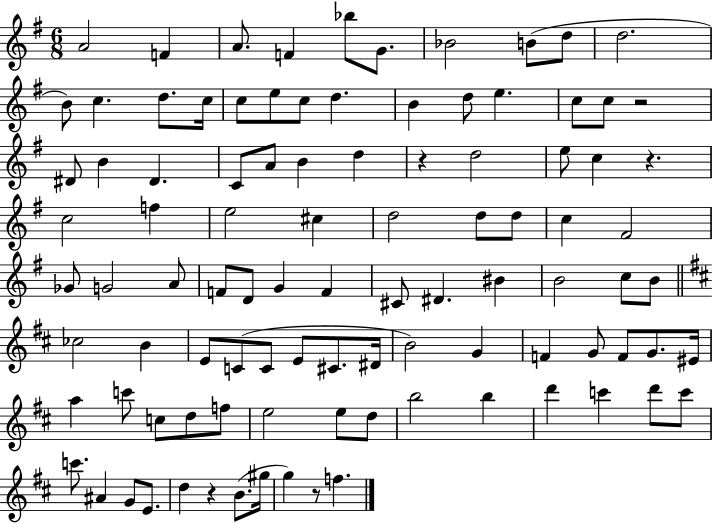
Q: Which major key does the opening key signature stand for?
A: G major